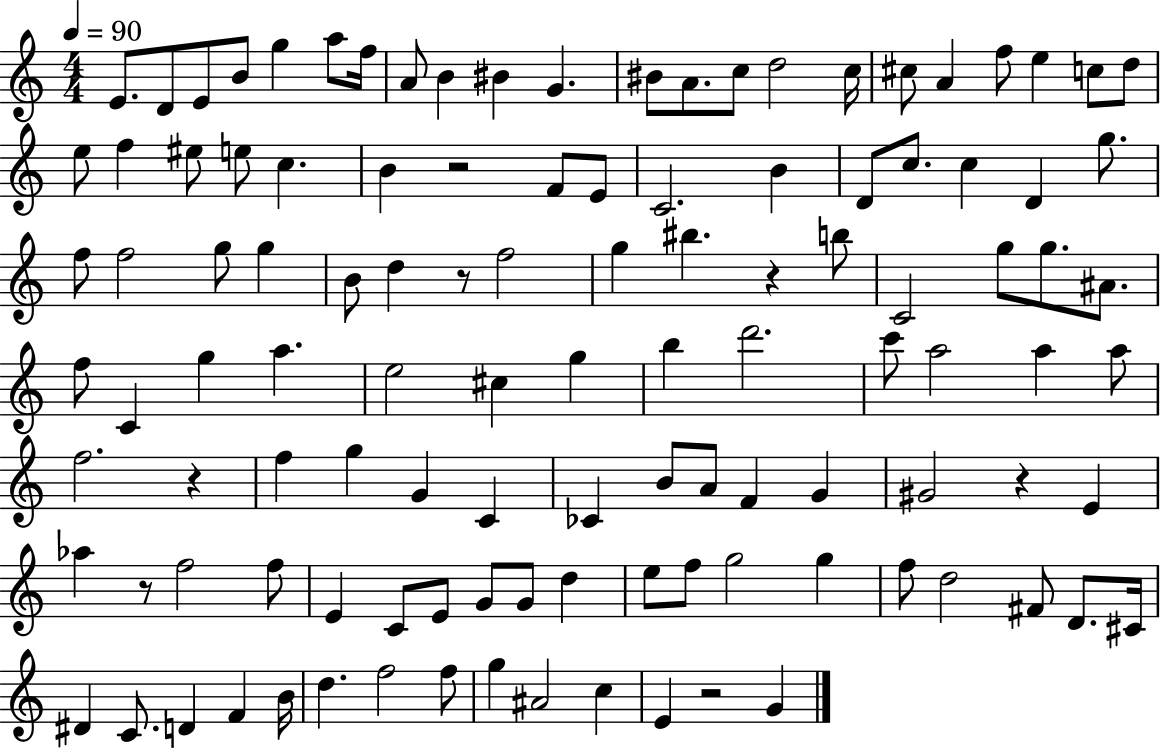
{
  \clef treble
  \numericTimeSignature
  \time 4/4
  \key c \major
  \tempo 4 = 90
  e'8. d'8 e'8 b'8 g''4 a''8 f''16 | a'8 b'4 bis'4 g'4. | bis'8 a'8. c''8 d''2 c''16 | cis''8 a'4 f''8 e''4 c''8 d''8 | \break e''8 f''4 eis''8 e''8 c''4. | b'4 r2 f'8 e'8 | c'2. b'4 | d'8 c''8. c''4 d'4 g''8. | \break f''8 f''2 g''8 g''4 | b'8 d''4 r8 f''2 | g''4 bis''4. r4 b''8 | c'2 g''8 g''8. ais'8. | \break f''8 c'4 g''4 a''4. | e''2 cis''4 g''4 | b''4 d'''2. | c'''8 a''2 a''4 a''8 | \break f''2. r4 | f''4 g''4 g'4 c'4 | ces'4 b'8 a'8 f'4 g'4 | gis'2 r4 e'4 | \break aes''4 r8 f''2 f''8 | e'4 c'8 e'8 g'8 g'8 d''4 | e''8 f''8 g''2 g''4 | f''8 d''2 fis'8 d'8. cis'16 | \break dis'4 c'8. d'4 f'4 b'16 | d''4. f''2 f''8 | g''4 ais'2 c''4 | e'4 r2 g'4 | \break \bar "|."
}